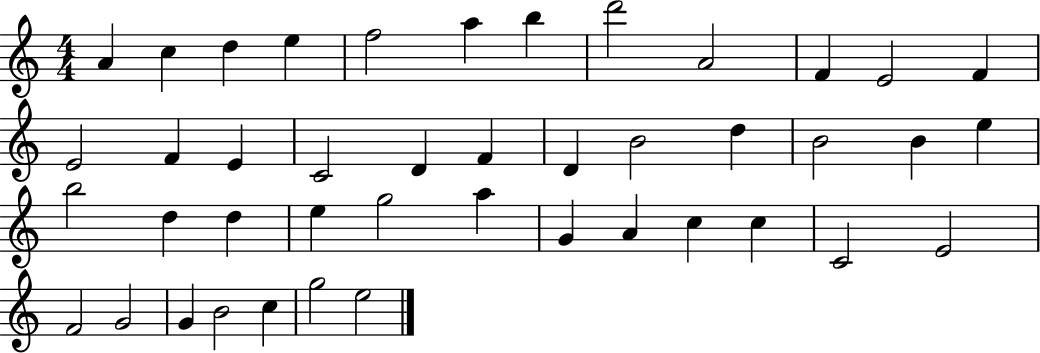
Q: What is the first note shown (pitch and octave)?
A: A4